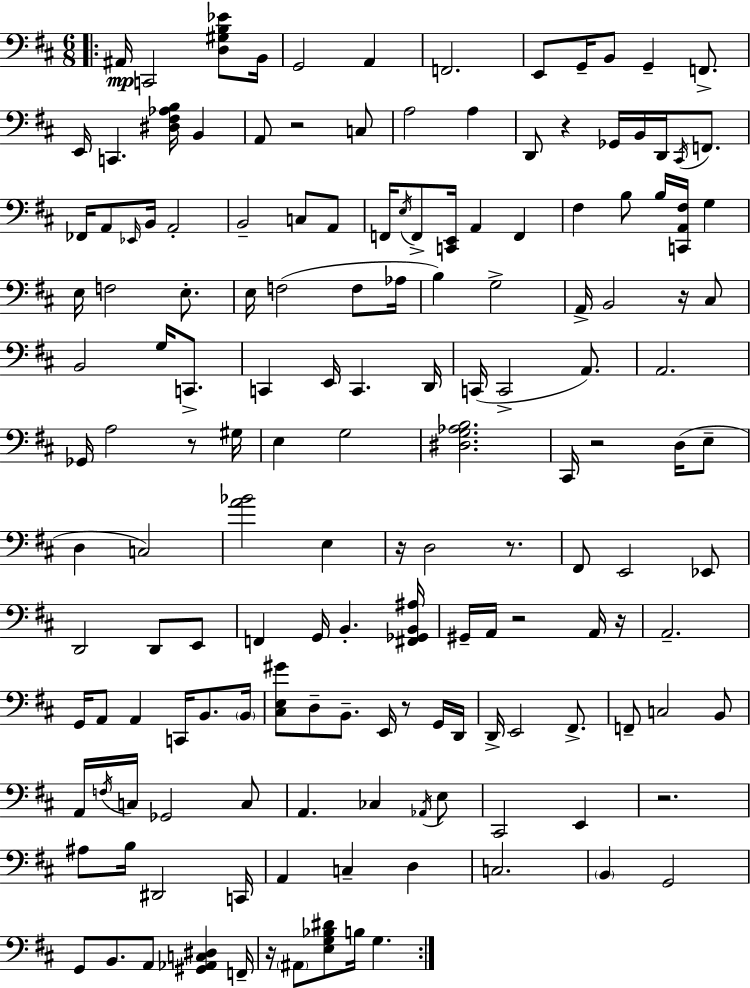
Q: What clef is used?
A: bass